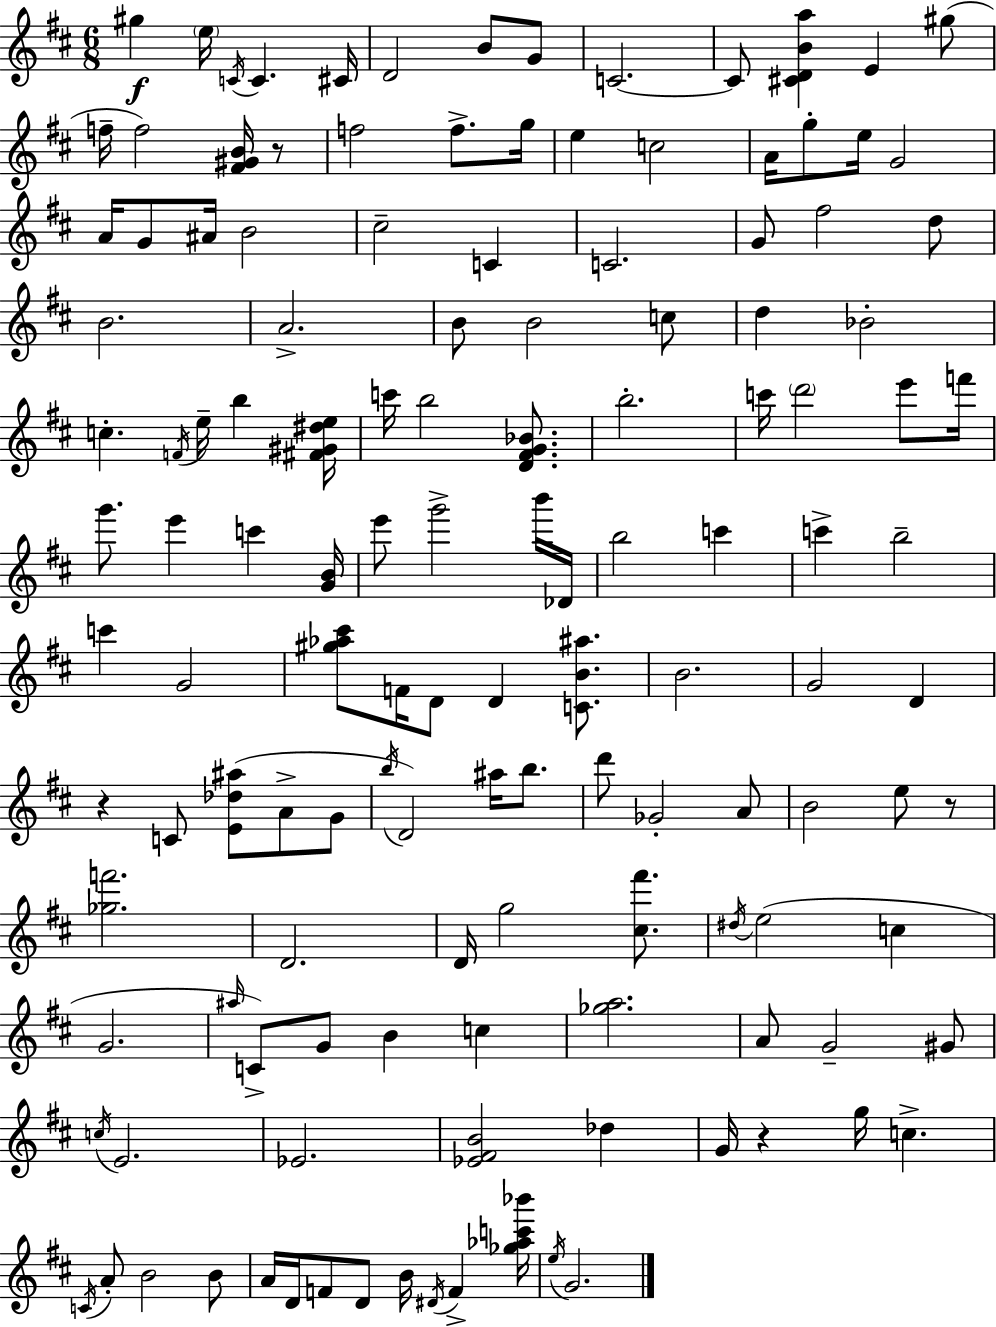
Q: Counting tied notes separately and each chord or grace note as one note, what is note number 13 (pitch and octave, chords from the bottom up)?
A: G#5